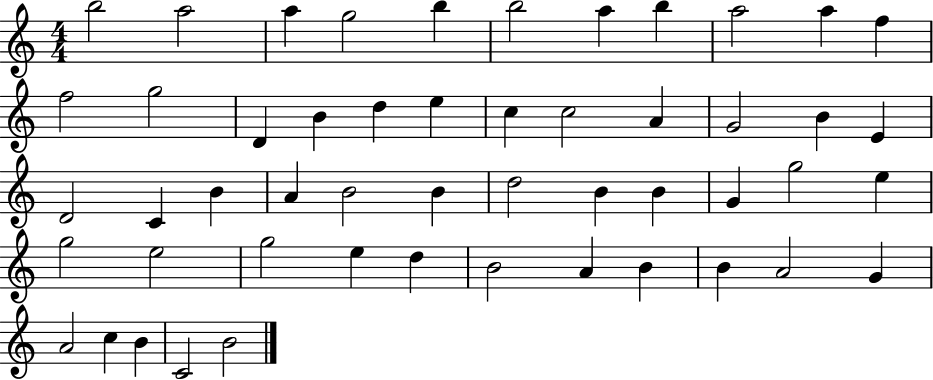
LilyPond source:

{
  \clef treble
  \numericTimeSignature
  \time 4/4
  \key c \major
  b''2 a''2 | a''4 g''2 b''4 | b''2 a''4 b''4 | a''2 a''4 f''4 | \break f''2 g''2 | d'4 b'4 d''4 e''4 | c''4 c''2 a'4 | g'2 b'4 e'4 | \break d'2 c'4 b'4 | a'4 b'2 b'4 | d''2 b'4 b'4 | g'4 g''2 e''4 | \break g''2 e''2 | g''2 e''4 d''4 | b'2 a'4 b'4 | b'4 a'2 g'4 | \break a'2 c''4 b'4 | c'2 b'2 | \bar "|."
}